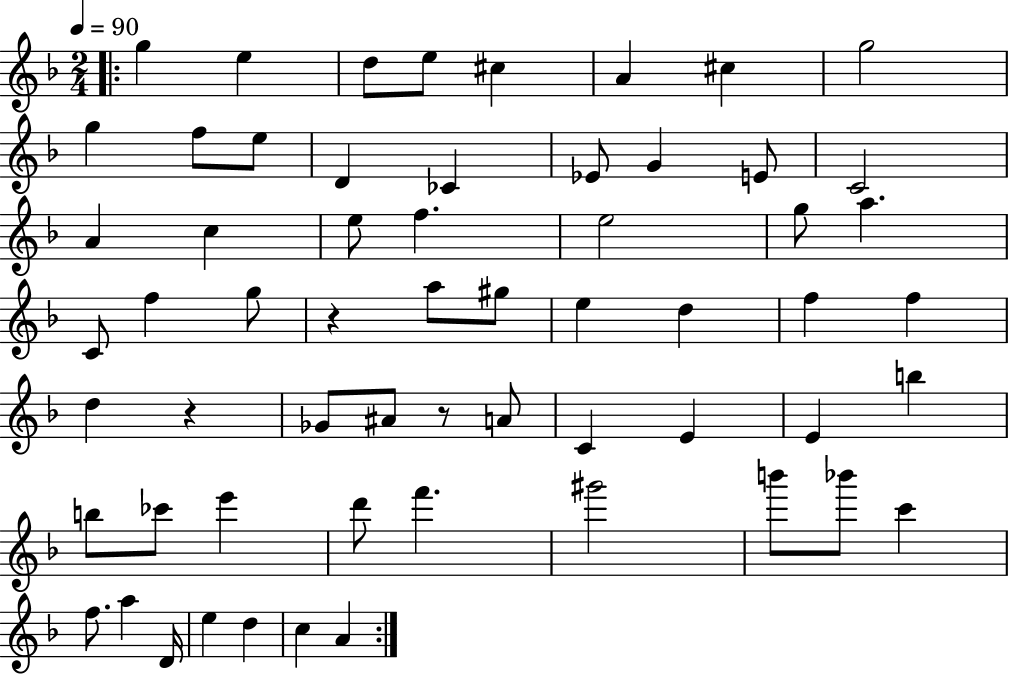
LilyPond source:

{
  \clef treble
  \numericTimeSignature
  \time 2/4
  \key f \major
  \tempo 4 = 90
  \repeat volta 2 { \bar ".|:" g''4 e''4 | d''8 e''8 cis''4 | a'4 cis''4 | g''2 | \break g''4 f''8 e''8 | d'4 ces'4 | ees'8 g'4 e'8 | c'2 | \break a'4 c''4 | e''8 f''4. | e''2 | g''8 a''4. | \break c'8 f''4 g''8 | r4 a''8 gis''8 | e''4 d''4 | f''4 f''4 | \break d''4 r4 | ges'8 ais'8 r8 a'8 | c'4 e'4 | e'4 b''4 | \break b''8 ces'''8 e'''4 | d'''8 f'''4. | gis'''2 | b'''8 bes'''8 c'''4 | \break f''8. a''4 d'16 | e''4 d''4 | c''4 a'4 | }
}